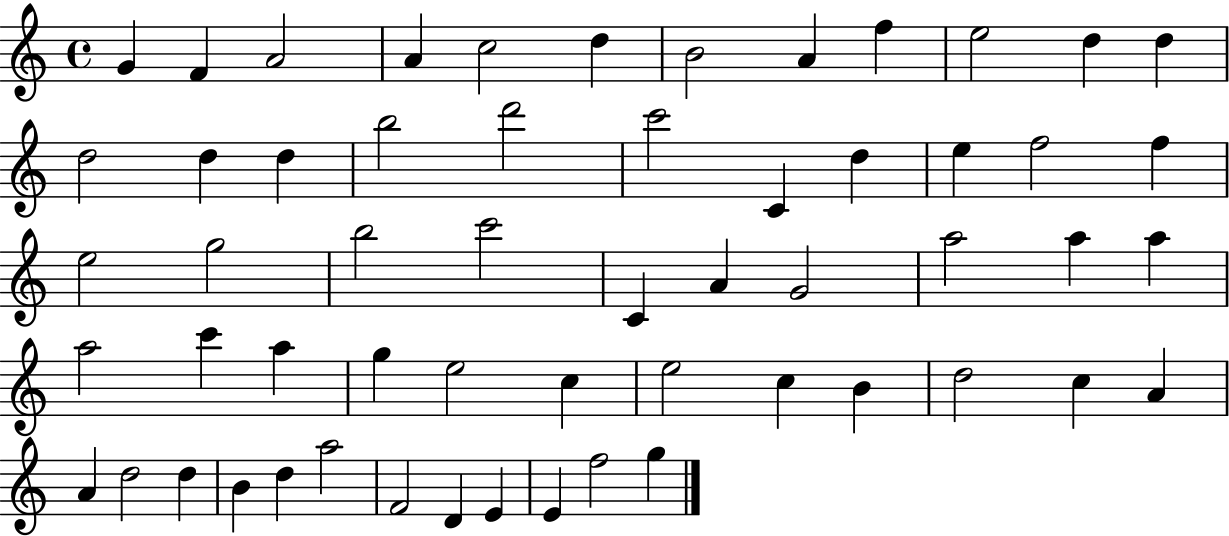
G4/q F4/q A4/h A4/q C5/h D5/q B4/h A4/q F5/q E5/h D5/q D5/q D5/h D5/q D5/q B5/h D6/h C6/h C4/q D5/q E5/q F5/h F5/q E5/h G5/h B5/h C6/h C4/q A4/q G4/h A5/h A5/q A5/q A5/h C6/q A5/q G5/q E5/h C5/q E5/h C5/q B4/q D5/h C5/q A4/q A4/q D5/h D5/q B4/q D5/q A5/h F4/h D4/q E4/q E4/q F5/h G5/q